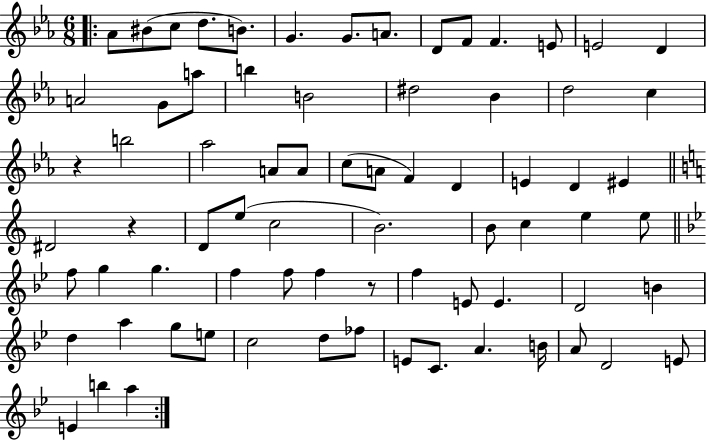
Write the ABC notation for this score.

X:1
T:
M:6/8
L:1/8
K:Eb
|: A (^B c d3/2 =B3/2) | G3 G3/2 =A3/2 | D F F3 =E | =E4 D2 |
=A4 G =a | =b2 =B4 | ^d4 B2 | d4 c2 |
z2 =b4 | a4 =A =A | (c =A F2) D2 | =E2 D2 ^E2 ||
K:Am
^D4 z2 | D (e c4 | B6) | B c2 e2 e ||
K:Bb
f g2 g3 | f2 f f2 z | f2 =E =E3 | D4 =B2 |
d2 a2 g =e | c4 d _f | =E C3/2 A3 =B/2 | A D4 =E |
=E2 =b2 a2 :|